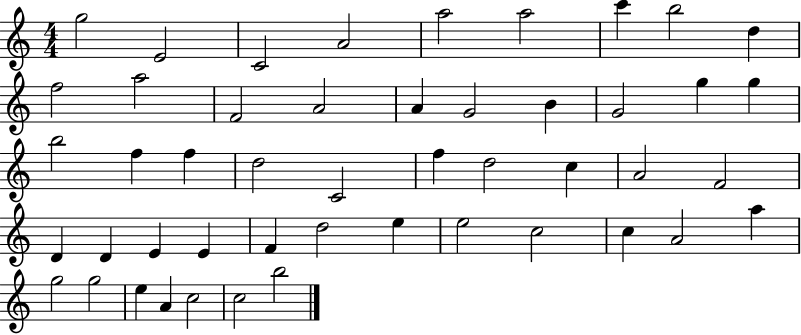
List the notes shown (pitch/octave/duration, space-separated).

G5/h E4/h C4/h A4/h A5/h A5/h C6/q B5/h D5/q F5/h A5/h F4/h A4/h A4/q G4/h B4/q G4/h G5/q G5/q B5/h F5/q F5/q D5/h C4/h F5/q D5/h C5/q A4/h F4/h D4/q D4/q E4/q E4/q F4/q D5/h E5/q E5/h C5/h C5/q A4/h A5/q G5/h G5/h E5/q A4/q C5/h C5/h B5/h